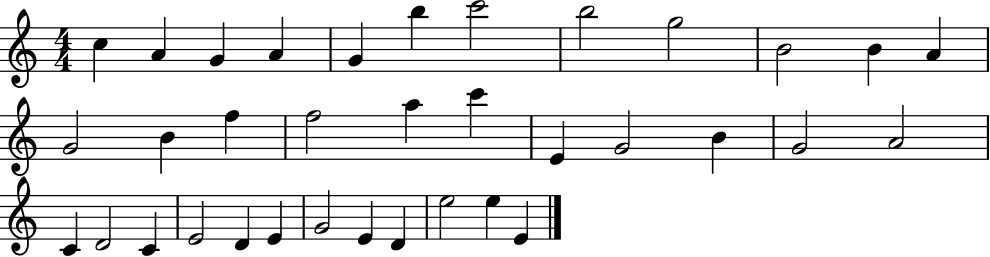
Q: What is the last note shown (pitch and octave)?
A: E4